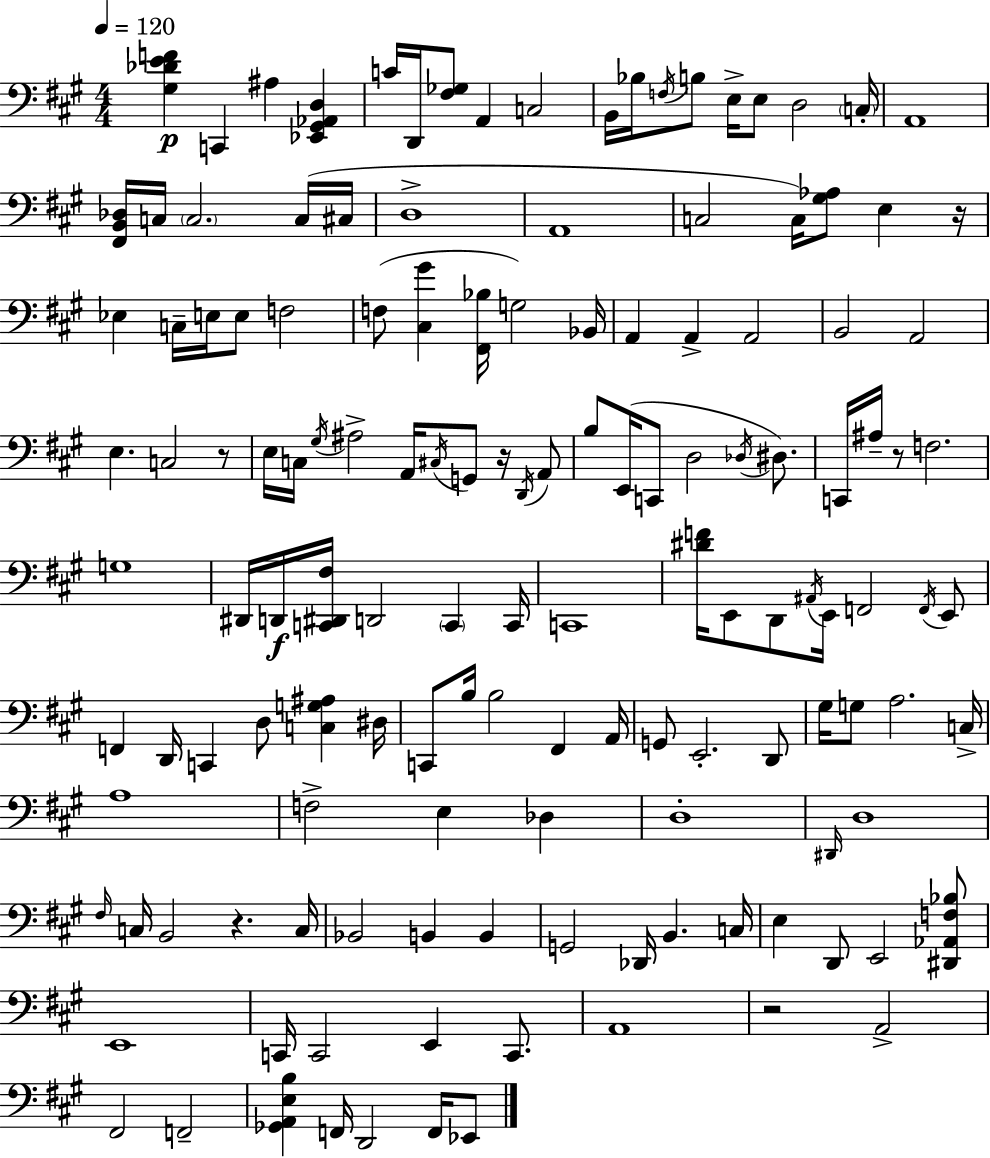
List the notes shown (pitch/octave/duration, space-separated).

[G#3,Db4,E4,F4]/q C2/q A#3/q [Eb2,G#2,Ab2,D3]/q C4/s D2/s [F#3,Gb3]/e A2/q C3/h B2/s Bb3/s {F3/s} B3/e E3/s E3/e D3/h C3/s A2/w [F#2,B2,Db3]/s C3/s C3/h. C3/s C#3/s D3/w A2/w C3/h C3/s [G#3,Ab3]/e E3/q R/s Eb3/q C3/s E3/s E3/e F3/h F3/e [C#3,G#4]/q [F#2,Bb3]/s G3/h Bb2/s A2/q A2/q A2/h B2/h A2/h E3/q. C3/h R/e E3/s C3/s {G#3/s} A#3/h A2/s {C#3/s} G2/e R/s {D2/s} A2/e B3/e E2/s C2/e D3/h {Db3/s} D#3/e. C2/s A#3/s R/e F3/h. G3/w D#2/s D2/s [C2,D#2,F#3]/s D2/h C2/q C2/s C2/w [D#4,F4]/s E2/e D2/e {A#2/s} E2/s F2/h {F2/s} E2/e F2/q D2/s C2/q D3/e [C3,G3,A#3]/q D#3/s C2/e B3/s B3/h F#2/q A2/s G2/e E2/h. D2/e G#3/s G3/e A3/h. C3/s A3/w F3/h E3/q Db3/q D3/w {D#2/s} D3/w {F#3/s} C3/s B2/h R/q. C3/s Bb2/h B2/q B2/q G2/h Db2/s B2/q. C3/s E3/q D2/e E2/h [D#2,Ab2,F3,Bb3]/e E2/w C2/s C2/h E2/q C2/e. A2/w R/h A2/h F#2/h F2/h [Gb2,A2,E3,B3]/q F2/s D2/h F2/s Eb2/e